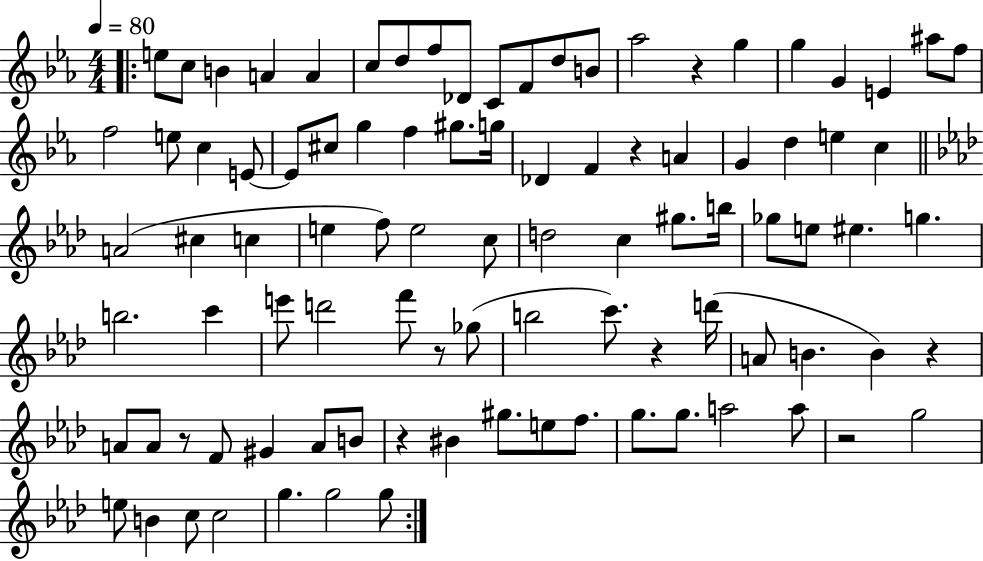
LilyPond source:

{
  \clef treble
  \numericTimeSignature
  \time 4/4
  \key ees \major
  \tempo 4 = 80
  \repeat volta 2 { \bar ".|:" e''8 c''8 b'4 a'4 a'4 | c''8 d''8 f''8 des'8 c'8 f'8 d''8 b'8 | aes''2 r4 g''4 | g''4 g'4 e'4 ais''8 f''8 | \break f''2 e''8 c''4 e'8~ | e'8 cis''8 g''4 f''4 gis''8. g''16 | des'4 f'4 r4 a'4 | g'4 d''4 e''4 c''4 | \break \bar "||" \break \key aes \major a'2( cis''4 c''4 | e''4 f''8) e''2 c''8 | d''2 c''4 gis''8. b''16 | ges''8 e''8 eis''4. g''4. | \break b''2. c'''4 | e'''8 d'''2 f'''8 r8 ges''8( | b''2 c'''8.) r4 d'''16( | a'8 b'4. b'4) r4 | \break a'8 a'8 r8 f'8 gis'4 a'8 b'8 | r4 bis'4 gis''8. e''8 f''8. | g''8. g''8. a''2 a''8 | r2 g''2 | \break e''8 b'4 c''8 c''2 | g''4. g''2 g''8 | }
}